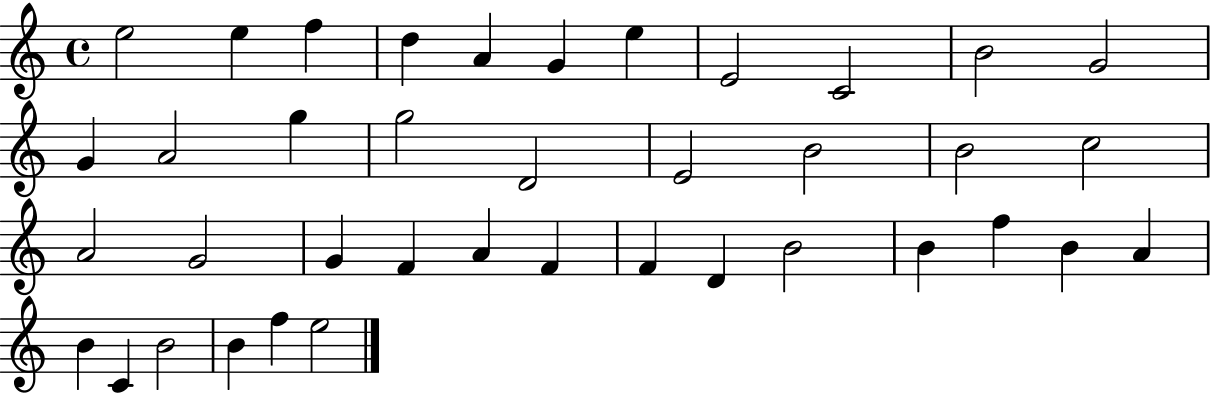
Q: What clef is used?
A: treble